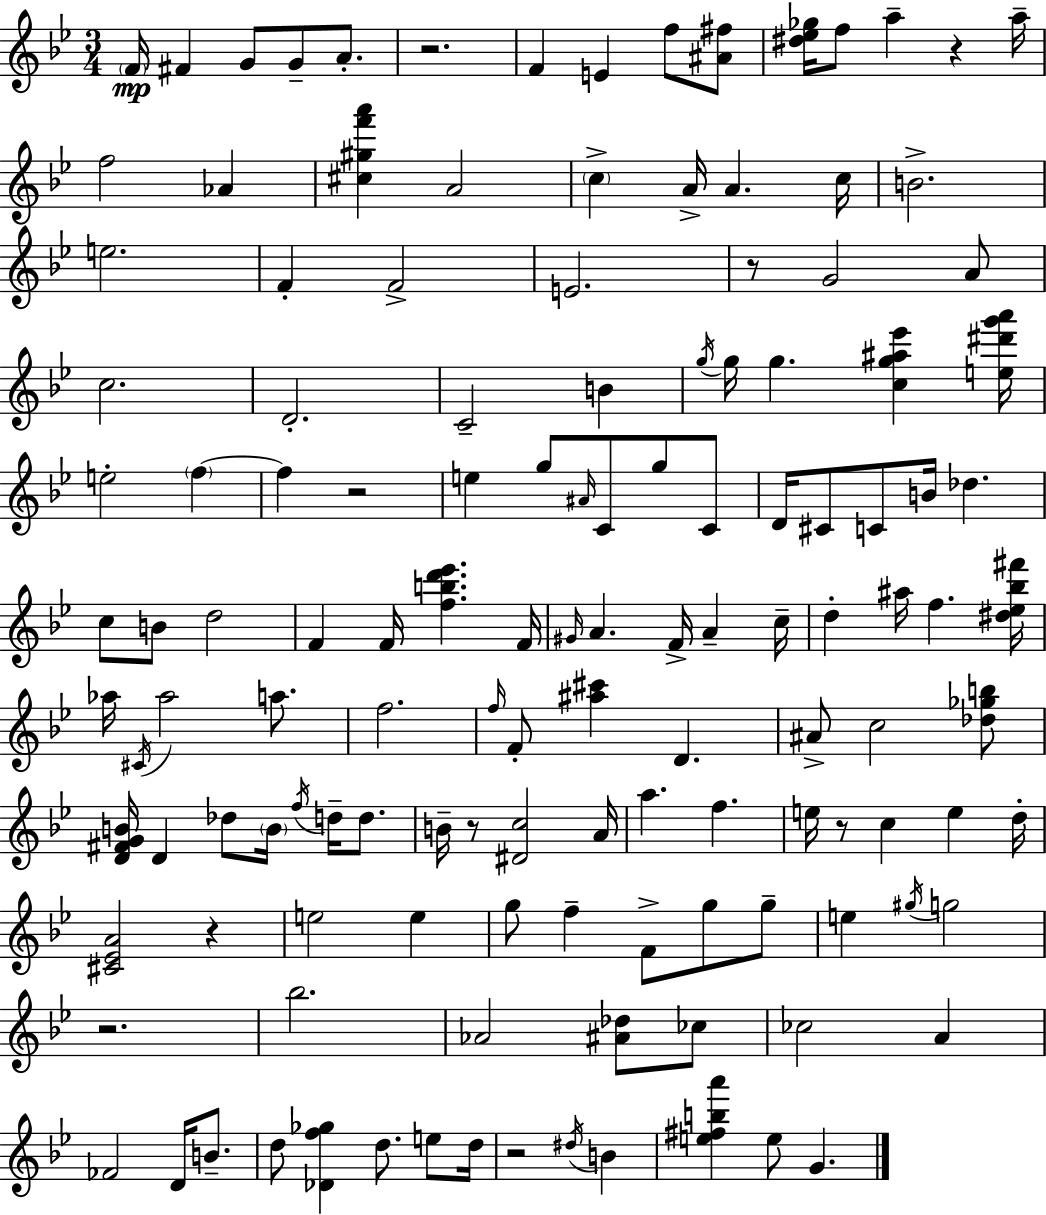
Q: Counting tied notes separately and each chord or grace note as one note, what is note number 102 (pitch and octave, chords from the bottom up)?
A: G5